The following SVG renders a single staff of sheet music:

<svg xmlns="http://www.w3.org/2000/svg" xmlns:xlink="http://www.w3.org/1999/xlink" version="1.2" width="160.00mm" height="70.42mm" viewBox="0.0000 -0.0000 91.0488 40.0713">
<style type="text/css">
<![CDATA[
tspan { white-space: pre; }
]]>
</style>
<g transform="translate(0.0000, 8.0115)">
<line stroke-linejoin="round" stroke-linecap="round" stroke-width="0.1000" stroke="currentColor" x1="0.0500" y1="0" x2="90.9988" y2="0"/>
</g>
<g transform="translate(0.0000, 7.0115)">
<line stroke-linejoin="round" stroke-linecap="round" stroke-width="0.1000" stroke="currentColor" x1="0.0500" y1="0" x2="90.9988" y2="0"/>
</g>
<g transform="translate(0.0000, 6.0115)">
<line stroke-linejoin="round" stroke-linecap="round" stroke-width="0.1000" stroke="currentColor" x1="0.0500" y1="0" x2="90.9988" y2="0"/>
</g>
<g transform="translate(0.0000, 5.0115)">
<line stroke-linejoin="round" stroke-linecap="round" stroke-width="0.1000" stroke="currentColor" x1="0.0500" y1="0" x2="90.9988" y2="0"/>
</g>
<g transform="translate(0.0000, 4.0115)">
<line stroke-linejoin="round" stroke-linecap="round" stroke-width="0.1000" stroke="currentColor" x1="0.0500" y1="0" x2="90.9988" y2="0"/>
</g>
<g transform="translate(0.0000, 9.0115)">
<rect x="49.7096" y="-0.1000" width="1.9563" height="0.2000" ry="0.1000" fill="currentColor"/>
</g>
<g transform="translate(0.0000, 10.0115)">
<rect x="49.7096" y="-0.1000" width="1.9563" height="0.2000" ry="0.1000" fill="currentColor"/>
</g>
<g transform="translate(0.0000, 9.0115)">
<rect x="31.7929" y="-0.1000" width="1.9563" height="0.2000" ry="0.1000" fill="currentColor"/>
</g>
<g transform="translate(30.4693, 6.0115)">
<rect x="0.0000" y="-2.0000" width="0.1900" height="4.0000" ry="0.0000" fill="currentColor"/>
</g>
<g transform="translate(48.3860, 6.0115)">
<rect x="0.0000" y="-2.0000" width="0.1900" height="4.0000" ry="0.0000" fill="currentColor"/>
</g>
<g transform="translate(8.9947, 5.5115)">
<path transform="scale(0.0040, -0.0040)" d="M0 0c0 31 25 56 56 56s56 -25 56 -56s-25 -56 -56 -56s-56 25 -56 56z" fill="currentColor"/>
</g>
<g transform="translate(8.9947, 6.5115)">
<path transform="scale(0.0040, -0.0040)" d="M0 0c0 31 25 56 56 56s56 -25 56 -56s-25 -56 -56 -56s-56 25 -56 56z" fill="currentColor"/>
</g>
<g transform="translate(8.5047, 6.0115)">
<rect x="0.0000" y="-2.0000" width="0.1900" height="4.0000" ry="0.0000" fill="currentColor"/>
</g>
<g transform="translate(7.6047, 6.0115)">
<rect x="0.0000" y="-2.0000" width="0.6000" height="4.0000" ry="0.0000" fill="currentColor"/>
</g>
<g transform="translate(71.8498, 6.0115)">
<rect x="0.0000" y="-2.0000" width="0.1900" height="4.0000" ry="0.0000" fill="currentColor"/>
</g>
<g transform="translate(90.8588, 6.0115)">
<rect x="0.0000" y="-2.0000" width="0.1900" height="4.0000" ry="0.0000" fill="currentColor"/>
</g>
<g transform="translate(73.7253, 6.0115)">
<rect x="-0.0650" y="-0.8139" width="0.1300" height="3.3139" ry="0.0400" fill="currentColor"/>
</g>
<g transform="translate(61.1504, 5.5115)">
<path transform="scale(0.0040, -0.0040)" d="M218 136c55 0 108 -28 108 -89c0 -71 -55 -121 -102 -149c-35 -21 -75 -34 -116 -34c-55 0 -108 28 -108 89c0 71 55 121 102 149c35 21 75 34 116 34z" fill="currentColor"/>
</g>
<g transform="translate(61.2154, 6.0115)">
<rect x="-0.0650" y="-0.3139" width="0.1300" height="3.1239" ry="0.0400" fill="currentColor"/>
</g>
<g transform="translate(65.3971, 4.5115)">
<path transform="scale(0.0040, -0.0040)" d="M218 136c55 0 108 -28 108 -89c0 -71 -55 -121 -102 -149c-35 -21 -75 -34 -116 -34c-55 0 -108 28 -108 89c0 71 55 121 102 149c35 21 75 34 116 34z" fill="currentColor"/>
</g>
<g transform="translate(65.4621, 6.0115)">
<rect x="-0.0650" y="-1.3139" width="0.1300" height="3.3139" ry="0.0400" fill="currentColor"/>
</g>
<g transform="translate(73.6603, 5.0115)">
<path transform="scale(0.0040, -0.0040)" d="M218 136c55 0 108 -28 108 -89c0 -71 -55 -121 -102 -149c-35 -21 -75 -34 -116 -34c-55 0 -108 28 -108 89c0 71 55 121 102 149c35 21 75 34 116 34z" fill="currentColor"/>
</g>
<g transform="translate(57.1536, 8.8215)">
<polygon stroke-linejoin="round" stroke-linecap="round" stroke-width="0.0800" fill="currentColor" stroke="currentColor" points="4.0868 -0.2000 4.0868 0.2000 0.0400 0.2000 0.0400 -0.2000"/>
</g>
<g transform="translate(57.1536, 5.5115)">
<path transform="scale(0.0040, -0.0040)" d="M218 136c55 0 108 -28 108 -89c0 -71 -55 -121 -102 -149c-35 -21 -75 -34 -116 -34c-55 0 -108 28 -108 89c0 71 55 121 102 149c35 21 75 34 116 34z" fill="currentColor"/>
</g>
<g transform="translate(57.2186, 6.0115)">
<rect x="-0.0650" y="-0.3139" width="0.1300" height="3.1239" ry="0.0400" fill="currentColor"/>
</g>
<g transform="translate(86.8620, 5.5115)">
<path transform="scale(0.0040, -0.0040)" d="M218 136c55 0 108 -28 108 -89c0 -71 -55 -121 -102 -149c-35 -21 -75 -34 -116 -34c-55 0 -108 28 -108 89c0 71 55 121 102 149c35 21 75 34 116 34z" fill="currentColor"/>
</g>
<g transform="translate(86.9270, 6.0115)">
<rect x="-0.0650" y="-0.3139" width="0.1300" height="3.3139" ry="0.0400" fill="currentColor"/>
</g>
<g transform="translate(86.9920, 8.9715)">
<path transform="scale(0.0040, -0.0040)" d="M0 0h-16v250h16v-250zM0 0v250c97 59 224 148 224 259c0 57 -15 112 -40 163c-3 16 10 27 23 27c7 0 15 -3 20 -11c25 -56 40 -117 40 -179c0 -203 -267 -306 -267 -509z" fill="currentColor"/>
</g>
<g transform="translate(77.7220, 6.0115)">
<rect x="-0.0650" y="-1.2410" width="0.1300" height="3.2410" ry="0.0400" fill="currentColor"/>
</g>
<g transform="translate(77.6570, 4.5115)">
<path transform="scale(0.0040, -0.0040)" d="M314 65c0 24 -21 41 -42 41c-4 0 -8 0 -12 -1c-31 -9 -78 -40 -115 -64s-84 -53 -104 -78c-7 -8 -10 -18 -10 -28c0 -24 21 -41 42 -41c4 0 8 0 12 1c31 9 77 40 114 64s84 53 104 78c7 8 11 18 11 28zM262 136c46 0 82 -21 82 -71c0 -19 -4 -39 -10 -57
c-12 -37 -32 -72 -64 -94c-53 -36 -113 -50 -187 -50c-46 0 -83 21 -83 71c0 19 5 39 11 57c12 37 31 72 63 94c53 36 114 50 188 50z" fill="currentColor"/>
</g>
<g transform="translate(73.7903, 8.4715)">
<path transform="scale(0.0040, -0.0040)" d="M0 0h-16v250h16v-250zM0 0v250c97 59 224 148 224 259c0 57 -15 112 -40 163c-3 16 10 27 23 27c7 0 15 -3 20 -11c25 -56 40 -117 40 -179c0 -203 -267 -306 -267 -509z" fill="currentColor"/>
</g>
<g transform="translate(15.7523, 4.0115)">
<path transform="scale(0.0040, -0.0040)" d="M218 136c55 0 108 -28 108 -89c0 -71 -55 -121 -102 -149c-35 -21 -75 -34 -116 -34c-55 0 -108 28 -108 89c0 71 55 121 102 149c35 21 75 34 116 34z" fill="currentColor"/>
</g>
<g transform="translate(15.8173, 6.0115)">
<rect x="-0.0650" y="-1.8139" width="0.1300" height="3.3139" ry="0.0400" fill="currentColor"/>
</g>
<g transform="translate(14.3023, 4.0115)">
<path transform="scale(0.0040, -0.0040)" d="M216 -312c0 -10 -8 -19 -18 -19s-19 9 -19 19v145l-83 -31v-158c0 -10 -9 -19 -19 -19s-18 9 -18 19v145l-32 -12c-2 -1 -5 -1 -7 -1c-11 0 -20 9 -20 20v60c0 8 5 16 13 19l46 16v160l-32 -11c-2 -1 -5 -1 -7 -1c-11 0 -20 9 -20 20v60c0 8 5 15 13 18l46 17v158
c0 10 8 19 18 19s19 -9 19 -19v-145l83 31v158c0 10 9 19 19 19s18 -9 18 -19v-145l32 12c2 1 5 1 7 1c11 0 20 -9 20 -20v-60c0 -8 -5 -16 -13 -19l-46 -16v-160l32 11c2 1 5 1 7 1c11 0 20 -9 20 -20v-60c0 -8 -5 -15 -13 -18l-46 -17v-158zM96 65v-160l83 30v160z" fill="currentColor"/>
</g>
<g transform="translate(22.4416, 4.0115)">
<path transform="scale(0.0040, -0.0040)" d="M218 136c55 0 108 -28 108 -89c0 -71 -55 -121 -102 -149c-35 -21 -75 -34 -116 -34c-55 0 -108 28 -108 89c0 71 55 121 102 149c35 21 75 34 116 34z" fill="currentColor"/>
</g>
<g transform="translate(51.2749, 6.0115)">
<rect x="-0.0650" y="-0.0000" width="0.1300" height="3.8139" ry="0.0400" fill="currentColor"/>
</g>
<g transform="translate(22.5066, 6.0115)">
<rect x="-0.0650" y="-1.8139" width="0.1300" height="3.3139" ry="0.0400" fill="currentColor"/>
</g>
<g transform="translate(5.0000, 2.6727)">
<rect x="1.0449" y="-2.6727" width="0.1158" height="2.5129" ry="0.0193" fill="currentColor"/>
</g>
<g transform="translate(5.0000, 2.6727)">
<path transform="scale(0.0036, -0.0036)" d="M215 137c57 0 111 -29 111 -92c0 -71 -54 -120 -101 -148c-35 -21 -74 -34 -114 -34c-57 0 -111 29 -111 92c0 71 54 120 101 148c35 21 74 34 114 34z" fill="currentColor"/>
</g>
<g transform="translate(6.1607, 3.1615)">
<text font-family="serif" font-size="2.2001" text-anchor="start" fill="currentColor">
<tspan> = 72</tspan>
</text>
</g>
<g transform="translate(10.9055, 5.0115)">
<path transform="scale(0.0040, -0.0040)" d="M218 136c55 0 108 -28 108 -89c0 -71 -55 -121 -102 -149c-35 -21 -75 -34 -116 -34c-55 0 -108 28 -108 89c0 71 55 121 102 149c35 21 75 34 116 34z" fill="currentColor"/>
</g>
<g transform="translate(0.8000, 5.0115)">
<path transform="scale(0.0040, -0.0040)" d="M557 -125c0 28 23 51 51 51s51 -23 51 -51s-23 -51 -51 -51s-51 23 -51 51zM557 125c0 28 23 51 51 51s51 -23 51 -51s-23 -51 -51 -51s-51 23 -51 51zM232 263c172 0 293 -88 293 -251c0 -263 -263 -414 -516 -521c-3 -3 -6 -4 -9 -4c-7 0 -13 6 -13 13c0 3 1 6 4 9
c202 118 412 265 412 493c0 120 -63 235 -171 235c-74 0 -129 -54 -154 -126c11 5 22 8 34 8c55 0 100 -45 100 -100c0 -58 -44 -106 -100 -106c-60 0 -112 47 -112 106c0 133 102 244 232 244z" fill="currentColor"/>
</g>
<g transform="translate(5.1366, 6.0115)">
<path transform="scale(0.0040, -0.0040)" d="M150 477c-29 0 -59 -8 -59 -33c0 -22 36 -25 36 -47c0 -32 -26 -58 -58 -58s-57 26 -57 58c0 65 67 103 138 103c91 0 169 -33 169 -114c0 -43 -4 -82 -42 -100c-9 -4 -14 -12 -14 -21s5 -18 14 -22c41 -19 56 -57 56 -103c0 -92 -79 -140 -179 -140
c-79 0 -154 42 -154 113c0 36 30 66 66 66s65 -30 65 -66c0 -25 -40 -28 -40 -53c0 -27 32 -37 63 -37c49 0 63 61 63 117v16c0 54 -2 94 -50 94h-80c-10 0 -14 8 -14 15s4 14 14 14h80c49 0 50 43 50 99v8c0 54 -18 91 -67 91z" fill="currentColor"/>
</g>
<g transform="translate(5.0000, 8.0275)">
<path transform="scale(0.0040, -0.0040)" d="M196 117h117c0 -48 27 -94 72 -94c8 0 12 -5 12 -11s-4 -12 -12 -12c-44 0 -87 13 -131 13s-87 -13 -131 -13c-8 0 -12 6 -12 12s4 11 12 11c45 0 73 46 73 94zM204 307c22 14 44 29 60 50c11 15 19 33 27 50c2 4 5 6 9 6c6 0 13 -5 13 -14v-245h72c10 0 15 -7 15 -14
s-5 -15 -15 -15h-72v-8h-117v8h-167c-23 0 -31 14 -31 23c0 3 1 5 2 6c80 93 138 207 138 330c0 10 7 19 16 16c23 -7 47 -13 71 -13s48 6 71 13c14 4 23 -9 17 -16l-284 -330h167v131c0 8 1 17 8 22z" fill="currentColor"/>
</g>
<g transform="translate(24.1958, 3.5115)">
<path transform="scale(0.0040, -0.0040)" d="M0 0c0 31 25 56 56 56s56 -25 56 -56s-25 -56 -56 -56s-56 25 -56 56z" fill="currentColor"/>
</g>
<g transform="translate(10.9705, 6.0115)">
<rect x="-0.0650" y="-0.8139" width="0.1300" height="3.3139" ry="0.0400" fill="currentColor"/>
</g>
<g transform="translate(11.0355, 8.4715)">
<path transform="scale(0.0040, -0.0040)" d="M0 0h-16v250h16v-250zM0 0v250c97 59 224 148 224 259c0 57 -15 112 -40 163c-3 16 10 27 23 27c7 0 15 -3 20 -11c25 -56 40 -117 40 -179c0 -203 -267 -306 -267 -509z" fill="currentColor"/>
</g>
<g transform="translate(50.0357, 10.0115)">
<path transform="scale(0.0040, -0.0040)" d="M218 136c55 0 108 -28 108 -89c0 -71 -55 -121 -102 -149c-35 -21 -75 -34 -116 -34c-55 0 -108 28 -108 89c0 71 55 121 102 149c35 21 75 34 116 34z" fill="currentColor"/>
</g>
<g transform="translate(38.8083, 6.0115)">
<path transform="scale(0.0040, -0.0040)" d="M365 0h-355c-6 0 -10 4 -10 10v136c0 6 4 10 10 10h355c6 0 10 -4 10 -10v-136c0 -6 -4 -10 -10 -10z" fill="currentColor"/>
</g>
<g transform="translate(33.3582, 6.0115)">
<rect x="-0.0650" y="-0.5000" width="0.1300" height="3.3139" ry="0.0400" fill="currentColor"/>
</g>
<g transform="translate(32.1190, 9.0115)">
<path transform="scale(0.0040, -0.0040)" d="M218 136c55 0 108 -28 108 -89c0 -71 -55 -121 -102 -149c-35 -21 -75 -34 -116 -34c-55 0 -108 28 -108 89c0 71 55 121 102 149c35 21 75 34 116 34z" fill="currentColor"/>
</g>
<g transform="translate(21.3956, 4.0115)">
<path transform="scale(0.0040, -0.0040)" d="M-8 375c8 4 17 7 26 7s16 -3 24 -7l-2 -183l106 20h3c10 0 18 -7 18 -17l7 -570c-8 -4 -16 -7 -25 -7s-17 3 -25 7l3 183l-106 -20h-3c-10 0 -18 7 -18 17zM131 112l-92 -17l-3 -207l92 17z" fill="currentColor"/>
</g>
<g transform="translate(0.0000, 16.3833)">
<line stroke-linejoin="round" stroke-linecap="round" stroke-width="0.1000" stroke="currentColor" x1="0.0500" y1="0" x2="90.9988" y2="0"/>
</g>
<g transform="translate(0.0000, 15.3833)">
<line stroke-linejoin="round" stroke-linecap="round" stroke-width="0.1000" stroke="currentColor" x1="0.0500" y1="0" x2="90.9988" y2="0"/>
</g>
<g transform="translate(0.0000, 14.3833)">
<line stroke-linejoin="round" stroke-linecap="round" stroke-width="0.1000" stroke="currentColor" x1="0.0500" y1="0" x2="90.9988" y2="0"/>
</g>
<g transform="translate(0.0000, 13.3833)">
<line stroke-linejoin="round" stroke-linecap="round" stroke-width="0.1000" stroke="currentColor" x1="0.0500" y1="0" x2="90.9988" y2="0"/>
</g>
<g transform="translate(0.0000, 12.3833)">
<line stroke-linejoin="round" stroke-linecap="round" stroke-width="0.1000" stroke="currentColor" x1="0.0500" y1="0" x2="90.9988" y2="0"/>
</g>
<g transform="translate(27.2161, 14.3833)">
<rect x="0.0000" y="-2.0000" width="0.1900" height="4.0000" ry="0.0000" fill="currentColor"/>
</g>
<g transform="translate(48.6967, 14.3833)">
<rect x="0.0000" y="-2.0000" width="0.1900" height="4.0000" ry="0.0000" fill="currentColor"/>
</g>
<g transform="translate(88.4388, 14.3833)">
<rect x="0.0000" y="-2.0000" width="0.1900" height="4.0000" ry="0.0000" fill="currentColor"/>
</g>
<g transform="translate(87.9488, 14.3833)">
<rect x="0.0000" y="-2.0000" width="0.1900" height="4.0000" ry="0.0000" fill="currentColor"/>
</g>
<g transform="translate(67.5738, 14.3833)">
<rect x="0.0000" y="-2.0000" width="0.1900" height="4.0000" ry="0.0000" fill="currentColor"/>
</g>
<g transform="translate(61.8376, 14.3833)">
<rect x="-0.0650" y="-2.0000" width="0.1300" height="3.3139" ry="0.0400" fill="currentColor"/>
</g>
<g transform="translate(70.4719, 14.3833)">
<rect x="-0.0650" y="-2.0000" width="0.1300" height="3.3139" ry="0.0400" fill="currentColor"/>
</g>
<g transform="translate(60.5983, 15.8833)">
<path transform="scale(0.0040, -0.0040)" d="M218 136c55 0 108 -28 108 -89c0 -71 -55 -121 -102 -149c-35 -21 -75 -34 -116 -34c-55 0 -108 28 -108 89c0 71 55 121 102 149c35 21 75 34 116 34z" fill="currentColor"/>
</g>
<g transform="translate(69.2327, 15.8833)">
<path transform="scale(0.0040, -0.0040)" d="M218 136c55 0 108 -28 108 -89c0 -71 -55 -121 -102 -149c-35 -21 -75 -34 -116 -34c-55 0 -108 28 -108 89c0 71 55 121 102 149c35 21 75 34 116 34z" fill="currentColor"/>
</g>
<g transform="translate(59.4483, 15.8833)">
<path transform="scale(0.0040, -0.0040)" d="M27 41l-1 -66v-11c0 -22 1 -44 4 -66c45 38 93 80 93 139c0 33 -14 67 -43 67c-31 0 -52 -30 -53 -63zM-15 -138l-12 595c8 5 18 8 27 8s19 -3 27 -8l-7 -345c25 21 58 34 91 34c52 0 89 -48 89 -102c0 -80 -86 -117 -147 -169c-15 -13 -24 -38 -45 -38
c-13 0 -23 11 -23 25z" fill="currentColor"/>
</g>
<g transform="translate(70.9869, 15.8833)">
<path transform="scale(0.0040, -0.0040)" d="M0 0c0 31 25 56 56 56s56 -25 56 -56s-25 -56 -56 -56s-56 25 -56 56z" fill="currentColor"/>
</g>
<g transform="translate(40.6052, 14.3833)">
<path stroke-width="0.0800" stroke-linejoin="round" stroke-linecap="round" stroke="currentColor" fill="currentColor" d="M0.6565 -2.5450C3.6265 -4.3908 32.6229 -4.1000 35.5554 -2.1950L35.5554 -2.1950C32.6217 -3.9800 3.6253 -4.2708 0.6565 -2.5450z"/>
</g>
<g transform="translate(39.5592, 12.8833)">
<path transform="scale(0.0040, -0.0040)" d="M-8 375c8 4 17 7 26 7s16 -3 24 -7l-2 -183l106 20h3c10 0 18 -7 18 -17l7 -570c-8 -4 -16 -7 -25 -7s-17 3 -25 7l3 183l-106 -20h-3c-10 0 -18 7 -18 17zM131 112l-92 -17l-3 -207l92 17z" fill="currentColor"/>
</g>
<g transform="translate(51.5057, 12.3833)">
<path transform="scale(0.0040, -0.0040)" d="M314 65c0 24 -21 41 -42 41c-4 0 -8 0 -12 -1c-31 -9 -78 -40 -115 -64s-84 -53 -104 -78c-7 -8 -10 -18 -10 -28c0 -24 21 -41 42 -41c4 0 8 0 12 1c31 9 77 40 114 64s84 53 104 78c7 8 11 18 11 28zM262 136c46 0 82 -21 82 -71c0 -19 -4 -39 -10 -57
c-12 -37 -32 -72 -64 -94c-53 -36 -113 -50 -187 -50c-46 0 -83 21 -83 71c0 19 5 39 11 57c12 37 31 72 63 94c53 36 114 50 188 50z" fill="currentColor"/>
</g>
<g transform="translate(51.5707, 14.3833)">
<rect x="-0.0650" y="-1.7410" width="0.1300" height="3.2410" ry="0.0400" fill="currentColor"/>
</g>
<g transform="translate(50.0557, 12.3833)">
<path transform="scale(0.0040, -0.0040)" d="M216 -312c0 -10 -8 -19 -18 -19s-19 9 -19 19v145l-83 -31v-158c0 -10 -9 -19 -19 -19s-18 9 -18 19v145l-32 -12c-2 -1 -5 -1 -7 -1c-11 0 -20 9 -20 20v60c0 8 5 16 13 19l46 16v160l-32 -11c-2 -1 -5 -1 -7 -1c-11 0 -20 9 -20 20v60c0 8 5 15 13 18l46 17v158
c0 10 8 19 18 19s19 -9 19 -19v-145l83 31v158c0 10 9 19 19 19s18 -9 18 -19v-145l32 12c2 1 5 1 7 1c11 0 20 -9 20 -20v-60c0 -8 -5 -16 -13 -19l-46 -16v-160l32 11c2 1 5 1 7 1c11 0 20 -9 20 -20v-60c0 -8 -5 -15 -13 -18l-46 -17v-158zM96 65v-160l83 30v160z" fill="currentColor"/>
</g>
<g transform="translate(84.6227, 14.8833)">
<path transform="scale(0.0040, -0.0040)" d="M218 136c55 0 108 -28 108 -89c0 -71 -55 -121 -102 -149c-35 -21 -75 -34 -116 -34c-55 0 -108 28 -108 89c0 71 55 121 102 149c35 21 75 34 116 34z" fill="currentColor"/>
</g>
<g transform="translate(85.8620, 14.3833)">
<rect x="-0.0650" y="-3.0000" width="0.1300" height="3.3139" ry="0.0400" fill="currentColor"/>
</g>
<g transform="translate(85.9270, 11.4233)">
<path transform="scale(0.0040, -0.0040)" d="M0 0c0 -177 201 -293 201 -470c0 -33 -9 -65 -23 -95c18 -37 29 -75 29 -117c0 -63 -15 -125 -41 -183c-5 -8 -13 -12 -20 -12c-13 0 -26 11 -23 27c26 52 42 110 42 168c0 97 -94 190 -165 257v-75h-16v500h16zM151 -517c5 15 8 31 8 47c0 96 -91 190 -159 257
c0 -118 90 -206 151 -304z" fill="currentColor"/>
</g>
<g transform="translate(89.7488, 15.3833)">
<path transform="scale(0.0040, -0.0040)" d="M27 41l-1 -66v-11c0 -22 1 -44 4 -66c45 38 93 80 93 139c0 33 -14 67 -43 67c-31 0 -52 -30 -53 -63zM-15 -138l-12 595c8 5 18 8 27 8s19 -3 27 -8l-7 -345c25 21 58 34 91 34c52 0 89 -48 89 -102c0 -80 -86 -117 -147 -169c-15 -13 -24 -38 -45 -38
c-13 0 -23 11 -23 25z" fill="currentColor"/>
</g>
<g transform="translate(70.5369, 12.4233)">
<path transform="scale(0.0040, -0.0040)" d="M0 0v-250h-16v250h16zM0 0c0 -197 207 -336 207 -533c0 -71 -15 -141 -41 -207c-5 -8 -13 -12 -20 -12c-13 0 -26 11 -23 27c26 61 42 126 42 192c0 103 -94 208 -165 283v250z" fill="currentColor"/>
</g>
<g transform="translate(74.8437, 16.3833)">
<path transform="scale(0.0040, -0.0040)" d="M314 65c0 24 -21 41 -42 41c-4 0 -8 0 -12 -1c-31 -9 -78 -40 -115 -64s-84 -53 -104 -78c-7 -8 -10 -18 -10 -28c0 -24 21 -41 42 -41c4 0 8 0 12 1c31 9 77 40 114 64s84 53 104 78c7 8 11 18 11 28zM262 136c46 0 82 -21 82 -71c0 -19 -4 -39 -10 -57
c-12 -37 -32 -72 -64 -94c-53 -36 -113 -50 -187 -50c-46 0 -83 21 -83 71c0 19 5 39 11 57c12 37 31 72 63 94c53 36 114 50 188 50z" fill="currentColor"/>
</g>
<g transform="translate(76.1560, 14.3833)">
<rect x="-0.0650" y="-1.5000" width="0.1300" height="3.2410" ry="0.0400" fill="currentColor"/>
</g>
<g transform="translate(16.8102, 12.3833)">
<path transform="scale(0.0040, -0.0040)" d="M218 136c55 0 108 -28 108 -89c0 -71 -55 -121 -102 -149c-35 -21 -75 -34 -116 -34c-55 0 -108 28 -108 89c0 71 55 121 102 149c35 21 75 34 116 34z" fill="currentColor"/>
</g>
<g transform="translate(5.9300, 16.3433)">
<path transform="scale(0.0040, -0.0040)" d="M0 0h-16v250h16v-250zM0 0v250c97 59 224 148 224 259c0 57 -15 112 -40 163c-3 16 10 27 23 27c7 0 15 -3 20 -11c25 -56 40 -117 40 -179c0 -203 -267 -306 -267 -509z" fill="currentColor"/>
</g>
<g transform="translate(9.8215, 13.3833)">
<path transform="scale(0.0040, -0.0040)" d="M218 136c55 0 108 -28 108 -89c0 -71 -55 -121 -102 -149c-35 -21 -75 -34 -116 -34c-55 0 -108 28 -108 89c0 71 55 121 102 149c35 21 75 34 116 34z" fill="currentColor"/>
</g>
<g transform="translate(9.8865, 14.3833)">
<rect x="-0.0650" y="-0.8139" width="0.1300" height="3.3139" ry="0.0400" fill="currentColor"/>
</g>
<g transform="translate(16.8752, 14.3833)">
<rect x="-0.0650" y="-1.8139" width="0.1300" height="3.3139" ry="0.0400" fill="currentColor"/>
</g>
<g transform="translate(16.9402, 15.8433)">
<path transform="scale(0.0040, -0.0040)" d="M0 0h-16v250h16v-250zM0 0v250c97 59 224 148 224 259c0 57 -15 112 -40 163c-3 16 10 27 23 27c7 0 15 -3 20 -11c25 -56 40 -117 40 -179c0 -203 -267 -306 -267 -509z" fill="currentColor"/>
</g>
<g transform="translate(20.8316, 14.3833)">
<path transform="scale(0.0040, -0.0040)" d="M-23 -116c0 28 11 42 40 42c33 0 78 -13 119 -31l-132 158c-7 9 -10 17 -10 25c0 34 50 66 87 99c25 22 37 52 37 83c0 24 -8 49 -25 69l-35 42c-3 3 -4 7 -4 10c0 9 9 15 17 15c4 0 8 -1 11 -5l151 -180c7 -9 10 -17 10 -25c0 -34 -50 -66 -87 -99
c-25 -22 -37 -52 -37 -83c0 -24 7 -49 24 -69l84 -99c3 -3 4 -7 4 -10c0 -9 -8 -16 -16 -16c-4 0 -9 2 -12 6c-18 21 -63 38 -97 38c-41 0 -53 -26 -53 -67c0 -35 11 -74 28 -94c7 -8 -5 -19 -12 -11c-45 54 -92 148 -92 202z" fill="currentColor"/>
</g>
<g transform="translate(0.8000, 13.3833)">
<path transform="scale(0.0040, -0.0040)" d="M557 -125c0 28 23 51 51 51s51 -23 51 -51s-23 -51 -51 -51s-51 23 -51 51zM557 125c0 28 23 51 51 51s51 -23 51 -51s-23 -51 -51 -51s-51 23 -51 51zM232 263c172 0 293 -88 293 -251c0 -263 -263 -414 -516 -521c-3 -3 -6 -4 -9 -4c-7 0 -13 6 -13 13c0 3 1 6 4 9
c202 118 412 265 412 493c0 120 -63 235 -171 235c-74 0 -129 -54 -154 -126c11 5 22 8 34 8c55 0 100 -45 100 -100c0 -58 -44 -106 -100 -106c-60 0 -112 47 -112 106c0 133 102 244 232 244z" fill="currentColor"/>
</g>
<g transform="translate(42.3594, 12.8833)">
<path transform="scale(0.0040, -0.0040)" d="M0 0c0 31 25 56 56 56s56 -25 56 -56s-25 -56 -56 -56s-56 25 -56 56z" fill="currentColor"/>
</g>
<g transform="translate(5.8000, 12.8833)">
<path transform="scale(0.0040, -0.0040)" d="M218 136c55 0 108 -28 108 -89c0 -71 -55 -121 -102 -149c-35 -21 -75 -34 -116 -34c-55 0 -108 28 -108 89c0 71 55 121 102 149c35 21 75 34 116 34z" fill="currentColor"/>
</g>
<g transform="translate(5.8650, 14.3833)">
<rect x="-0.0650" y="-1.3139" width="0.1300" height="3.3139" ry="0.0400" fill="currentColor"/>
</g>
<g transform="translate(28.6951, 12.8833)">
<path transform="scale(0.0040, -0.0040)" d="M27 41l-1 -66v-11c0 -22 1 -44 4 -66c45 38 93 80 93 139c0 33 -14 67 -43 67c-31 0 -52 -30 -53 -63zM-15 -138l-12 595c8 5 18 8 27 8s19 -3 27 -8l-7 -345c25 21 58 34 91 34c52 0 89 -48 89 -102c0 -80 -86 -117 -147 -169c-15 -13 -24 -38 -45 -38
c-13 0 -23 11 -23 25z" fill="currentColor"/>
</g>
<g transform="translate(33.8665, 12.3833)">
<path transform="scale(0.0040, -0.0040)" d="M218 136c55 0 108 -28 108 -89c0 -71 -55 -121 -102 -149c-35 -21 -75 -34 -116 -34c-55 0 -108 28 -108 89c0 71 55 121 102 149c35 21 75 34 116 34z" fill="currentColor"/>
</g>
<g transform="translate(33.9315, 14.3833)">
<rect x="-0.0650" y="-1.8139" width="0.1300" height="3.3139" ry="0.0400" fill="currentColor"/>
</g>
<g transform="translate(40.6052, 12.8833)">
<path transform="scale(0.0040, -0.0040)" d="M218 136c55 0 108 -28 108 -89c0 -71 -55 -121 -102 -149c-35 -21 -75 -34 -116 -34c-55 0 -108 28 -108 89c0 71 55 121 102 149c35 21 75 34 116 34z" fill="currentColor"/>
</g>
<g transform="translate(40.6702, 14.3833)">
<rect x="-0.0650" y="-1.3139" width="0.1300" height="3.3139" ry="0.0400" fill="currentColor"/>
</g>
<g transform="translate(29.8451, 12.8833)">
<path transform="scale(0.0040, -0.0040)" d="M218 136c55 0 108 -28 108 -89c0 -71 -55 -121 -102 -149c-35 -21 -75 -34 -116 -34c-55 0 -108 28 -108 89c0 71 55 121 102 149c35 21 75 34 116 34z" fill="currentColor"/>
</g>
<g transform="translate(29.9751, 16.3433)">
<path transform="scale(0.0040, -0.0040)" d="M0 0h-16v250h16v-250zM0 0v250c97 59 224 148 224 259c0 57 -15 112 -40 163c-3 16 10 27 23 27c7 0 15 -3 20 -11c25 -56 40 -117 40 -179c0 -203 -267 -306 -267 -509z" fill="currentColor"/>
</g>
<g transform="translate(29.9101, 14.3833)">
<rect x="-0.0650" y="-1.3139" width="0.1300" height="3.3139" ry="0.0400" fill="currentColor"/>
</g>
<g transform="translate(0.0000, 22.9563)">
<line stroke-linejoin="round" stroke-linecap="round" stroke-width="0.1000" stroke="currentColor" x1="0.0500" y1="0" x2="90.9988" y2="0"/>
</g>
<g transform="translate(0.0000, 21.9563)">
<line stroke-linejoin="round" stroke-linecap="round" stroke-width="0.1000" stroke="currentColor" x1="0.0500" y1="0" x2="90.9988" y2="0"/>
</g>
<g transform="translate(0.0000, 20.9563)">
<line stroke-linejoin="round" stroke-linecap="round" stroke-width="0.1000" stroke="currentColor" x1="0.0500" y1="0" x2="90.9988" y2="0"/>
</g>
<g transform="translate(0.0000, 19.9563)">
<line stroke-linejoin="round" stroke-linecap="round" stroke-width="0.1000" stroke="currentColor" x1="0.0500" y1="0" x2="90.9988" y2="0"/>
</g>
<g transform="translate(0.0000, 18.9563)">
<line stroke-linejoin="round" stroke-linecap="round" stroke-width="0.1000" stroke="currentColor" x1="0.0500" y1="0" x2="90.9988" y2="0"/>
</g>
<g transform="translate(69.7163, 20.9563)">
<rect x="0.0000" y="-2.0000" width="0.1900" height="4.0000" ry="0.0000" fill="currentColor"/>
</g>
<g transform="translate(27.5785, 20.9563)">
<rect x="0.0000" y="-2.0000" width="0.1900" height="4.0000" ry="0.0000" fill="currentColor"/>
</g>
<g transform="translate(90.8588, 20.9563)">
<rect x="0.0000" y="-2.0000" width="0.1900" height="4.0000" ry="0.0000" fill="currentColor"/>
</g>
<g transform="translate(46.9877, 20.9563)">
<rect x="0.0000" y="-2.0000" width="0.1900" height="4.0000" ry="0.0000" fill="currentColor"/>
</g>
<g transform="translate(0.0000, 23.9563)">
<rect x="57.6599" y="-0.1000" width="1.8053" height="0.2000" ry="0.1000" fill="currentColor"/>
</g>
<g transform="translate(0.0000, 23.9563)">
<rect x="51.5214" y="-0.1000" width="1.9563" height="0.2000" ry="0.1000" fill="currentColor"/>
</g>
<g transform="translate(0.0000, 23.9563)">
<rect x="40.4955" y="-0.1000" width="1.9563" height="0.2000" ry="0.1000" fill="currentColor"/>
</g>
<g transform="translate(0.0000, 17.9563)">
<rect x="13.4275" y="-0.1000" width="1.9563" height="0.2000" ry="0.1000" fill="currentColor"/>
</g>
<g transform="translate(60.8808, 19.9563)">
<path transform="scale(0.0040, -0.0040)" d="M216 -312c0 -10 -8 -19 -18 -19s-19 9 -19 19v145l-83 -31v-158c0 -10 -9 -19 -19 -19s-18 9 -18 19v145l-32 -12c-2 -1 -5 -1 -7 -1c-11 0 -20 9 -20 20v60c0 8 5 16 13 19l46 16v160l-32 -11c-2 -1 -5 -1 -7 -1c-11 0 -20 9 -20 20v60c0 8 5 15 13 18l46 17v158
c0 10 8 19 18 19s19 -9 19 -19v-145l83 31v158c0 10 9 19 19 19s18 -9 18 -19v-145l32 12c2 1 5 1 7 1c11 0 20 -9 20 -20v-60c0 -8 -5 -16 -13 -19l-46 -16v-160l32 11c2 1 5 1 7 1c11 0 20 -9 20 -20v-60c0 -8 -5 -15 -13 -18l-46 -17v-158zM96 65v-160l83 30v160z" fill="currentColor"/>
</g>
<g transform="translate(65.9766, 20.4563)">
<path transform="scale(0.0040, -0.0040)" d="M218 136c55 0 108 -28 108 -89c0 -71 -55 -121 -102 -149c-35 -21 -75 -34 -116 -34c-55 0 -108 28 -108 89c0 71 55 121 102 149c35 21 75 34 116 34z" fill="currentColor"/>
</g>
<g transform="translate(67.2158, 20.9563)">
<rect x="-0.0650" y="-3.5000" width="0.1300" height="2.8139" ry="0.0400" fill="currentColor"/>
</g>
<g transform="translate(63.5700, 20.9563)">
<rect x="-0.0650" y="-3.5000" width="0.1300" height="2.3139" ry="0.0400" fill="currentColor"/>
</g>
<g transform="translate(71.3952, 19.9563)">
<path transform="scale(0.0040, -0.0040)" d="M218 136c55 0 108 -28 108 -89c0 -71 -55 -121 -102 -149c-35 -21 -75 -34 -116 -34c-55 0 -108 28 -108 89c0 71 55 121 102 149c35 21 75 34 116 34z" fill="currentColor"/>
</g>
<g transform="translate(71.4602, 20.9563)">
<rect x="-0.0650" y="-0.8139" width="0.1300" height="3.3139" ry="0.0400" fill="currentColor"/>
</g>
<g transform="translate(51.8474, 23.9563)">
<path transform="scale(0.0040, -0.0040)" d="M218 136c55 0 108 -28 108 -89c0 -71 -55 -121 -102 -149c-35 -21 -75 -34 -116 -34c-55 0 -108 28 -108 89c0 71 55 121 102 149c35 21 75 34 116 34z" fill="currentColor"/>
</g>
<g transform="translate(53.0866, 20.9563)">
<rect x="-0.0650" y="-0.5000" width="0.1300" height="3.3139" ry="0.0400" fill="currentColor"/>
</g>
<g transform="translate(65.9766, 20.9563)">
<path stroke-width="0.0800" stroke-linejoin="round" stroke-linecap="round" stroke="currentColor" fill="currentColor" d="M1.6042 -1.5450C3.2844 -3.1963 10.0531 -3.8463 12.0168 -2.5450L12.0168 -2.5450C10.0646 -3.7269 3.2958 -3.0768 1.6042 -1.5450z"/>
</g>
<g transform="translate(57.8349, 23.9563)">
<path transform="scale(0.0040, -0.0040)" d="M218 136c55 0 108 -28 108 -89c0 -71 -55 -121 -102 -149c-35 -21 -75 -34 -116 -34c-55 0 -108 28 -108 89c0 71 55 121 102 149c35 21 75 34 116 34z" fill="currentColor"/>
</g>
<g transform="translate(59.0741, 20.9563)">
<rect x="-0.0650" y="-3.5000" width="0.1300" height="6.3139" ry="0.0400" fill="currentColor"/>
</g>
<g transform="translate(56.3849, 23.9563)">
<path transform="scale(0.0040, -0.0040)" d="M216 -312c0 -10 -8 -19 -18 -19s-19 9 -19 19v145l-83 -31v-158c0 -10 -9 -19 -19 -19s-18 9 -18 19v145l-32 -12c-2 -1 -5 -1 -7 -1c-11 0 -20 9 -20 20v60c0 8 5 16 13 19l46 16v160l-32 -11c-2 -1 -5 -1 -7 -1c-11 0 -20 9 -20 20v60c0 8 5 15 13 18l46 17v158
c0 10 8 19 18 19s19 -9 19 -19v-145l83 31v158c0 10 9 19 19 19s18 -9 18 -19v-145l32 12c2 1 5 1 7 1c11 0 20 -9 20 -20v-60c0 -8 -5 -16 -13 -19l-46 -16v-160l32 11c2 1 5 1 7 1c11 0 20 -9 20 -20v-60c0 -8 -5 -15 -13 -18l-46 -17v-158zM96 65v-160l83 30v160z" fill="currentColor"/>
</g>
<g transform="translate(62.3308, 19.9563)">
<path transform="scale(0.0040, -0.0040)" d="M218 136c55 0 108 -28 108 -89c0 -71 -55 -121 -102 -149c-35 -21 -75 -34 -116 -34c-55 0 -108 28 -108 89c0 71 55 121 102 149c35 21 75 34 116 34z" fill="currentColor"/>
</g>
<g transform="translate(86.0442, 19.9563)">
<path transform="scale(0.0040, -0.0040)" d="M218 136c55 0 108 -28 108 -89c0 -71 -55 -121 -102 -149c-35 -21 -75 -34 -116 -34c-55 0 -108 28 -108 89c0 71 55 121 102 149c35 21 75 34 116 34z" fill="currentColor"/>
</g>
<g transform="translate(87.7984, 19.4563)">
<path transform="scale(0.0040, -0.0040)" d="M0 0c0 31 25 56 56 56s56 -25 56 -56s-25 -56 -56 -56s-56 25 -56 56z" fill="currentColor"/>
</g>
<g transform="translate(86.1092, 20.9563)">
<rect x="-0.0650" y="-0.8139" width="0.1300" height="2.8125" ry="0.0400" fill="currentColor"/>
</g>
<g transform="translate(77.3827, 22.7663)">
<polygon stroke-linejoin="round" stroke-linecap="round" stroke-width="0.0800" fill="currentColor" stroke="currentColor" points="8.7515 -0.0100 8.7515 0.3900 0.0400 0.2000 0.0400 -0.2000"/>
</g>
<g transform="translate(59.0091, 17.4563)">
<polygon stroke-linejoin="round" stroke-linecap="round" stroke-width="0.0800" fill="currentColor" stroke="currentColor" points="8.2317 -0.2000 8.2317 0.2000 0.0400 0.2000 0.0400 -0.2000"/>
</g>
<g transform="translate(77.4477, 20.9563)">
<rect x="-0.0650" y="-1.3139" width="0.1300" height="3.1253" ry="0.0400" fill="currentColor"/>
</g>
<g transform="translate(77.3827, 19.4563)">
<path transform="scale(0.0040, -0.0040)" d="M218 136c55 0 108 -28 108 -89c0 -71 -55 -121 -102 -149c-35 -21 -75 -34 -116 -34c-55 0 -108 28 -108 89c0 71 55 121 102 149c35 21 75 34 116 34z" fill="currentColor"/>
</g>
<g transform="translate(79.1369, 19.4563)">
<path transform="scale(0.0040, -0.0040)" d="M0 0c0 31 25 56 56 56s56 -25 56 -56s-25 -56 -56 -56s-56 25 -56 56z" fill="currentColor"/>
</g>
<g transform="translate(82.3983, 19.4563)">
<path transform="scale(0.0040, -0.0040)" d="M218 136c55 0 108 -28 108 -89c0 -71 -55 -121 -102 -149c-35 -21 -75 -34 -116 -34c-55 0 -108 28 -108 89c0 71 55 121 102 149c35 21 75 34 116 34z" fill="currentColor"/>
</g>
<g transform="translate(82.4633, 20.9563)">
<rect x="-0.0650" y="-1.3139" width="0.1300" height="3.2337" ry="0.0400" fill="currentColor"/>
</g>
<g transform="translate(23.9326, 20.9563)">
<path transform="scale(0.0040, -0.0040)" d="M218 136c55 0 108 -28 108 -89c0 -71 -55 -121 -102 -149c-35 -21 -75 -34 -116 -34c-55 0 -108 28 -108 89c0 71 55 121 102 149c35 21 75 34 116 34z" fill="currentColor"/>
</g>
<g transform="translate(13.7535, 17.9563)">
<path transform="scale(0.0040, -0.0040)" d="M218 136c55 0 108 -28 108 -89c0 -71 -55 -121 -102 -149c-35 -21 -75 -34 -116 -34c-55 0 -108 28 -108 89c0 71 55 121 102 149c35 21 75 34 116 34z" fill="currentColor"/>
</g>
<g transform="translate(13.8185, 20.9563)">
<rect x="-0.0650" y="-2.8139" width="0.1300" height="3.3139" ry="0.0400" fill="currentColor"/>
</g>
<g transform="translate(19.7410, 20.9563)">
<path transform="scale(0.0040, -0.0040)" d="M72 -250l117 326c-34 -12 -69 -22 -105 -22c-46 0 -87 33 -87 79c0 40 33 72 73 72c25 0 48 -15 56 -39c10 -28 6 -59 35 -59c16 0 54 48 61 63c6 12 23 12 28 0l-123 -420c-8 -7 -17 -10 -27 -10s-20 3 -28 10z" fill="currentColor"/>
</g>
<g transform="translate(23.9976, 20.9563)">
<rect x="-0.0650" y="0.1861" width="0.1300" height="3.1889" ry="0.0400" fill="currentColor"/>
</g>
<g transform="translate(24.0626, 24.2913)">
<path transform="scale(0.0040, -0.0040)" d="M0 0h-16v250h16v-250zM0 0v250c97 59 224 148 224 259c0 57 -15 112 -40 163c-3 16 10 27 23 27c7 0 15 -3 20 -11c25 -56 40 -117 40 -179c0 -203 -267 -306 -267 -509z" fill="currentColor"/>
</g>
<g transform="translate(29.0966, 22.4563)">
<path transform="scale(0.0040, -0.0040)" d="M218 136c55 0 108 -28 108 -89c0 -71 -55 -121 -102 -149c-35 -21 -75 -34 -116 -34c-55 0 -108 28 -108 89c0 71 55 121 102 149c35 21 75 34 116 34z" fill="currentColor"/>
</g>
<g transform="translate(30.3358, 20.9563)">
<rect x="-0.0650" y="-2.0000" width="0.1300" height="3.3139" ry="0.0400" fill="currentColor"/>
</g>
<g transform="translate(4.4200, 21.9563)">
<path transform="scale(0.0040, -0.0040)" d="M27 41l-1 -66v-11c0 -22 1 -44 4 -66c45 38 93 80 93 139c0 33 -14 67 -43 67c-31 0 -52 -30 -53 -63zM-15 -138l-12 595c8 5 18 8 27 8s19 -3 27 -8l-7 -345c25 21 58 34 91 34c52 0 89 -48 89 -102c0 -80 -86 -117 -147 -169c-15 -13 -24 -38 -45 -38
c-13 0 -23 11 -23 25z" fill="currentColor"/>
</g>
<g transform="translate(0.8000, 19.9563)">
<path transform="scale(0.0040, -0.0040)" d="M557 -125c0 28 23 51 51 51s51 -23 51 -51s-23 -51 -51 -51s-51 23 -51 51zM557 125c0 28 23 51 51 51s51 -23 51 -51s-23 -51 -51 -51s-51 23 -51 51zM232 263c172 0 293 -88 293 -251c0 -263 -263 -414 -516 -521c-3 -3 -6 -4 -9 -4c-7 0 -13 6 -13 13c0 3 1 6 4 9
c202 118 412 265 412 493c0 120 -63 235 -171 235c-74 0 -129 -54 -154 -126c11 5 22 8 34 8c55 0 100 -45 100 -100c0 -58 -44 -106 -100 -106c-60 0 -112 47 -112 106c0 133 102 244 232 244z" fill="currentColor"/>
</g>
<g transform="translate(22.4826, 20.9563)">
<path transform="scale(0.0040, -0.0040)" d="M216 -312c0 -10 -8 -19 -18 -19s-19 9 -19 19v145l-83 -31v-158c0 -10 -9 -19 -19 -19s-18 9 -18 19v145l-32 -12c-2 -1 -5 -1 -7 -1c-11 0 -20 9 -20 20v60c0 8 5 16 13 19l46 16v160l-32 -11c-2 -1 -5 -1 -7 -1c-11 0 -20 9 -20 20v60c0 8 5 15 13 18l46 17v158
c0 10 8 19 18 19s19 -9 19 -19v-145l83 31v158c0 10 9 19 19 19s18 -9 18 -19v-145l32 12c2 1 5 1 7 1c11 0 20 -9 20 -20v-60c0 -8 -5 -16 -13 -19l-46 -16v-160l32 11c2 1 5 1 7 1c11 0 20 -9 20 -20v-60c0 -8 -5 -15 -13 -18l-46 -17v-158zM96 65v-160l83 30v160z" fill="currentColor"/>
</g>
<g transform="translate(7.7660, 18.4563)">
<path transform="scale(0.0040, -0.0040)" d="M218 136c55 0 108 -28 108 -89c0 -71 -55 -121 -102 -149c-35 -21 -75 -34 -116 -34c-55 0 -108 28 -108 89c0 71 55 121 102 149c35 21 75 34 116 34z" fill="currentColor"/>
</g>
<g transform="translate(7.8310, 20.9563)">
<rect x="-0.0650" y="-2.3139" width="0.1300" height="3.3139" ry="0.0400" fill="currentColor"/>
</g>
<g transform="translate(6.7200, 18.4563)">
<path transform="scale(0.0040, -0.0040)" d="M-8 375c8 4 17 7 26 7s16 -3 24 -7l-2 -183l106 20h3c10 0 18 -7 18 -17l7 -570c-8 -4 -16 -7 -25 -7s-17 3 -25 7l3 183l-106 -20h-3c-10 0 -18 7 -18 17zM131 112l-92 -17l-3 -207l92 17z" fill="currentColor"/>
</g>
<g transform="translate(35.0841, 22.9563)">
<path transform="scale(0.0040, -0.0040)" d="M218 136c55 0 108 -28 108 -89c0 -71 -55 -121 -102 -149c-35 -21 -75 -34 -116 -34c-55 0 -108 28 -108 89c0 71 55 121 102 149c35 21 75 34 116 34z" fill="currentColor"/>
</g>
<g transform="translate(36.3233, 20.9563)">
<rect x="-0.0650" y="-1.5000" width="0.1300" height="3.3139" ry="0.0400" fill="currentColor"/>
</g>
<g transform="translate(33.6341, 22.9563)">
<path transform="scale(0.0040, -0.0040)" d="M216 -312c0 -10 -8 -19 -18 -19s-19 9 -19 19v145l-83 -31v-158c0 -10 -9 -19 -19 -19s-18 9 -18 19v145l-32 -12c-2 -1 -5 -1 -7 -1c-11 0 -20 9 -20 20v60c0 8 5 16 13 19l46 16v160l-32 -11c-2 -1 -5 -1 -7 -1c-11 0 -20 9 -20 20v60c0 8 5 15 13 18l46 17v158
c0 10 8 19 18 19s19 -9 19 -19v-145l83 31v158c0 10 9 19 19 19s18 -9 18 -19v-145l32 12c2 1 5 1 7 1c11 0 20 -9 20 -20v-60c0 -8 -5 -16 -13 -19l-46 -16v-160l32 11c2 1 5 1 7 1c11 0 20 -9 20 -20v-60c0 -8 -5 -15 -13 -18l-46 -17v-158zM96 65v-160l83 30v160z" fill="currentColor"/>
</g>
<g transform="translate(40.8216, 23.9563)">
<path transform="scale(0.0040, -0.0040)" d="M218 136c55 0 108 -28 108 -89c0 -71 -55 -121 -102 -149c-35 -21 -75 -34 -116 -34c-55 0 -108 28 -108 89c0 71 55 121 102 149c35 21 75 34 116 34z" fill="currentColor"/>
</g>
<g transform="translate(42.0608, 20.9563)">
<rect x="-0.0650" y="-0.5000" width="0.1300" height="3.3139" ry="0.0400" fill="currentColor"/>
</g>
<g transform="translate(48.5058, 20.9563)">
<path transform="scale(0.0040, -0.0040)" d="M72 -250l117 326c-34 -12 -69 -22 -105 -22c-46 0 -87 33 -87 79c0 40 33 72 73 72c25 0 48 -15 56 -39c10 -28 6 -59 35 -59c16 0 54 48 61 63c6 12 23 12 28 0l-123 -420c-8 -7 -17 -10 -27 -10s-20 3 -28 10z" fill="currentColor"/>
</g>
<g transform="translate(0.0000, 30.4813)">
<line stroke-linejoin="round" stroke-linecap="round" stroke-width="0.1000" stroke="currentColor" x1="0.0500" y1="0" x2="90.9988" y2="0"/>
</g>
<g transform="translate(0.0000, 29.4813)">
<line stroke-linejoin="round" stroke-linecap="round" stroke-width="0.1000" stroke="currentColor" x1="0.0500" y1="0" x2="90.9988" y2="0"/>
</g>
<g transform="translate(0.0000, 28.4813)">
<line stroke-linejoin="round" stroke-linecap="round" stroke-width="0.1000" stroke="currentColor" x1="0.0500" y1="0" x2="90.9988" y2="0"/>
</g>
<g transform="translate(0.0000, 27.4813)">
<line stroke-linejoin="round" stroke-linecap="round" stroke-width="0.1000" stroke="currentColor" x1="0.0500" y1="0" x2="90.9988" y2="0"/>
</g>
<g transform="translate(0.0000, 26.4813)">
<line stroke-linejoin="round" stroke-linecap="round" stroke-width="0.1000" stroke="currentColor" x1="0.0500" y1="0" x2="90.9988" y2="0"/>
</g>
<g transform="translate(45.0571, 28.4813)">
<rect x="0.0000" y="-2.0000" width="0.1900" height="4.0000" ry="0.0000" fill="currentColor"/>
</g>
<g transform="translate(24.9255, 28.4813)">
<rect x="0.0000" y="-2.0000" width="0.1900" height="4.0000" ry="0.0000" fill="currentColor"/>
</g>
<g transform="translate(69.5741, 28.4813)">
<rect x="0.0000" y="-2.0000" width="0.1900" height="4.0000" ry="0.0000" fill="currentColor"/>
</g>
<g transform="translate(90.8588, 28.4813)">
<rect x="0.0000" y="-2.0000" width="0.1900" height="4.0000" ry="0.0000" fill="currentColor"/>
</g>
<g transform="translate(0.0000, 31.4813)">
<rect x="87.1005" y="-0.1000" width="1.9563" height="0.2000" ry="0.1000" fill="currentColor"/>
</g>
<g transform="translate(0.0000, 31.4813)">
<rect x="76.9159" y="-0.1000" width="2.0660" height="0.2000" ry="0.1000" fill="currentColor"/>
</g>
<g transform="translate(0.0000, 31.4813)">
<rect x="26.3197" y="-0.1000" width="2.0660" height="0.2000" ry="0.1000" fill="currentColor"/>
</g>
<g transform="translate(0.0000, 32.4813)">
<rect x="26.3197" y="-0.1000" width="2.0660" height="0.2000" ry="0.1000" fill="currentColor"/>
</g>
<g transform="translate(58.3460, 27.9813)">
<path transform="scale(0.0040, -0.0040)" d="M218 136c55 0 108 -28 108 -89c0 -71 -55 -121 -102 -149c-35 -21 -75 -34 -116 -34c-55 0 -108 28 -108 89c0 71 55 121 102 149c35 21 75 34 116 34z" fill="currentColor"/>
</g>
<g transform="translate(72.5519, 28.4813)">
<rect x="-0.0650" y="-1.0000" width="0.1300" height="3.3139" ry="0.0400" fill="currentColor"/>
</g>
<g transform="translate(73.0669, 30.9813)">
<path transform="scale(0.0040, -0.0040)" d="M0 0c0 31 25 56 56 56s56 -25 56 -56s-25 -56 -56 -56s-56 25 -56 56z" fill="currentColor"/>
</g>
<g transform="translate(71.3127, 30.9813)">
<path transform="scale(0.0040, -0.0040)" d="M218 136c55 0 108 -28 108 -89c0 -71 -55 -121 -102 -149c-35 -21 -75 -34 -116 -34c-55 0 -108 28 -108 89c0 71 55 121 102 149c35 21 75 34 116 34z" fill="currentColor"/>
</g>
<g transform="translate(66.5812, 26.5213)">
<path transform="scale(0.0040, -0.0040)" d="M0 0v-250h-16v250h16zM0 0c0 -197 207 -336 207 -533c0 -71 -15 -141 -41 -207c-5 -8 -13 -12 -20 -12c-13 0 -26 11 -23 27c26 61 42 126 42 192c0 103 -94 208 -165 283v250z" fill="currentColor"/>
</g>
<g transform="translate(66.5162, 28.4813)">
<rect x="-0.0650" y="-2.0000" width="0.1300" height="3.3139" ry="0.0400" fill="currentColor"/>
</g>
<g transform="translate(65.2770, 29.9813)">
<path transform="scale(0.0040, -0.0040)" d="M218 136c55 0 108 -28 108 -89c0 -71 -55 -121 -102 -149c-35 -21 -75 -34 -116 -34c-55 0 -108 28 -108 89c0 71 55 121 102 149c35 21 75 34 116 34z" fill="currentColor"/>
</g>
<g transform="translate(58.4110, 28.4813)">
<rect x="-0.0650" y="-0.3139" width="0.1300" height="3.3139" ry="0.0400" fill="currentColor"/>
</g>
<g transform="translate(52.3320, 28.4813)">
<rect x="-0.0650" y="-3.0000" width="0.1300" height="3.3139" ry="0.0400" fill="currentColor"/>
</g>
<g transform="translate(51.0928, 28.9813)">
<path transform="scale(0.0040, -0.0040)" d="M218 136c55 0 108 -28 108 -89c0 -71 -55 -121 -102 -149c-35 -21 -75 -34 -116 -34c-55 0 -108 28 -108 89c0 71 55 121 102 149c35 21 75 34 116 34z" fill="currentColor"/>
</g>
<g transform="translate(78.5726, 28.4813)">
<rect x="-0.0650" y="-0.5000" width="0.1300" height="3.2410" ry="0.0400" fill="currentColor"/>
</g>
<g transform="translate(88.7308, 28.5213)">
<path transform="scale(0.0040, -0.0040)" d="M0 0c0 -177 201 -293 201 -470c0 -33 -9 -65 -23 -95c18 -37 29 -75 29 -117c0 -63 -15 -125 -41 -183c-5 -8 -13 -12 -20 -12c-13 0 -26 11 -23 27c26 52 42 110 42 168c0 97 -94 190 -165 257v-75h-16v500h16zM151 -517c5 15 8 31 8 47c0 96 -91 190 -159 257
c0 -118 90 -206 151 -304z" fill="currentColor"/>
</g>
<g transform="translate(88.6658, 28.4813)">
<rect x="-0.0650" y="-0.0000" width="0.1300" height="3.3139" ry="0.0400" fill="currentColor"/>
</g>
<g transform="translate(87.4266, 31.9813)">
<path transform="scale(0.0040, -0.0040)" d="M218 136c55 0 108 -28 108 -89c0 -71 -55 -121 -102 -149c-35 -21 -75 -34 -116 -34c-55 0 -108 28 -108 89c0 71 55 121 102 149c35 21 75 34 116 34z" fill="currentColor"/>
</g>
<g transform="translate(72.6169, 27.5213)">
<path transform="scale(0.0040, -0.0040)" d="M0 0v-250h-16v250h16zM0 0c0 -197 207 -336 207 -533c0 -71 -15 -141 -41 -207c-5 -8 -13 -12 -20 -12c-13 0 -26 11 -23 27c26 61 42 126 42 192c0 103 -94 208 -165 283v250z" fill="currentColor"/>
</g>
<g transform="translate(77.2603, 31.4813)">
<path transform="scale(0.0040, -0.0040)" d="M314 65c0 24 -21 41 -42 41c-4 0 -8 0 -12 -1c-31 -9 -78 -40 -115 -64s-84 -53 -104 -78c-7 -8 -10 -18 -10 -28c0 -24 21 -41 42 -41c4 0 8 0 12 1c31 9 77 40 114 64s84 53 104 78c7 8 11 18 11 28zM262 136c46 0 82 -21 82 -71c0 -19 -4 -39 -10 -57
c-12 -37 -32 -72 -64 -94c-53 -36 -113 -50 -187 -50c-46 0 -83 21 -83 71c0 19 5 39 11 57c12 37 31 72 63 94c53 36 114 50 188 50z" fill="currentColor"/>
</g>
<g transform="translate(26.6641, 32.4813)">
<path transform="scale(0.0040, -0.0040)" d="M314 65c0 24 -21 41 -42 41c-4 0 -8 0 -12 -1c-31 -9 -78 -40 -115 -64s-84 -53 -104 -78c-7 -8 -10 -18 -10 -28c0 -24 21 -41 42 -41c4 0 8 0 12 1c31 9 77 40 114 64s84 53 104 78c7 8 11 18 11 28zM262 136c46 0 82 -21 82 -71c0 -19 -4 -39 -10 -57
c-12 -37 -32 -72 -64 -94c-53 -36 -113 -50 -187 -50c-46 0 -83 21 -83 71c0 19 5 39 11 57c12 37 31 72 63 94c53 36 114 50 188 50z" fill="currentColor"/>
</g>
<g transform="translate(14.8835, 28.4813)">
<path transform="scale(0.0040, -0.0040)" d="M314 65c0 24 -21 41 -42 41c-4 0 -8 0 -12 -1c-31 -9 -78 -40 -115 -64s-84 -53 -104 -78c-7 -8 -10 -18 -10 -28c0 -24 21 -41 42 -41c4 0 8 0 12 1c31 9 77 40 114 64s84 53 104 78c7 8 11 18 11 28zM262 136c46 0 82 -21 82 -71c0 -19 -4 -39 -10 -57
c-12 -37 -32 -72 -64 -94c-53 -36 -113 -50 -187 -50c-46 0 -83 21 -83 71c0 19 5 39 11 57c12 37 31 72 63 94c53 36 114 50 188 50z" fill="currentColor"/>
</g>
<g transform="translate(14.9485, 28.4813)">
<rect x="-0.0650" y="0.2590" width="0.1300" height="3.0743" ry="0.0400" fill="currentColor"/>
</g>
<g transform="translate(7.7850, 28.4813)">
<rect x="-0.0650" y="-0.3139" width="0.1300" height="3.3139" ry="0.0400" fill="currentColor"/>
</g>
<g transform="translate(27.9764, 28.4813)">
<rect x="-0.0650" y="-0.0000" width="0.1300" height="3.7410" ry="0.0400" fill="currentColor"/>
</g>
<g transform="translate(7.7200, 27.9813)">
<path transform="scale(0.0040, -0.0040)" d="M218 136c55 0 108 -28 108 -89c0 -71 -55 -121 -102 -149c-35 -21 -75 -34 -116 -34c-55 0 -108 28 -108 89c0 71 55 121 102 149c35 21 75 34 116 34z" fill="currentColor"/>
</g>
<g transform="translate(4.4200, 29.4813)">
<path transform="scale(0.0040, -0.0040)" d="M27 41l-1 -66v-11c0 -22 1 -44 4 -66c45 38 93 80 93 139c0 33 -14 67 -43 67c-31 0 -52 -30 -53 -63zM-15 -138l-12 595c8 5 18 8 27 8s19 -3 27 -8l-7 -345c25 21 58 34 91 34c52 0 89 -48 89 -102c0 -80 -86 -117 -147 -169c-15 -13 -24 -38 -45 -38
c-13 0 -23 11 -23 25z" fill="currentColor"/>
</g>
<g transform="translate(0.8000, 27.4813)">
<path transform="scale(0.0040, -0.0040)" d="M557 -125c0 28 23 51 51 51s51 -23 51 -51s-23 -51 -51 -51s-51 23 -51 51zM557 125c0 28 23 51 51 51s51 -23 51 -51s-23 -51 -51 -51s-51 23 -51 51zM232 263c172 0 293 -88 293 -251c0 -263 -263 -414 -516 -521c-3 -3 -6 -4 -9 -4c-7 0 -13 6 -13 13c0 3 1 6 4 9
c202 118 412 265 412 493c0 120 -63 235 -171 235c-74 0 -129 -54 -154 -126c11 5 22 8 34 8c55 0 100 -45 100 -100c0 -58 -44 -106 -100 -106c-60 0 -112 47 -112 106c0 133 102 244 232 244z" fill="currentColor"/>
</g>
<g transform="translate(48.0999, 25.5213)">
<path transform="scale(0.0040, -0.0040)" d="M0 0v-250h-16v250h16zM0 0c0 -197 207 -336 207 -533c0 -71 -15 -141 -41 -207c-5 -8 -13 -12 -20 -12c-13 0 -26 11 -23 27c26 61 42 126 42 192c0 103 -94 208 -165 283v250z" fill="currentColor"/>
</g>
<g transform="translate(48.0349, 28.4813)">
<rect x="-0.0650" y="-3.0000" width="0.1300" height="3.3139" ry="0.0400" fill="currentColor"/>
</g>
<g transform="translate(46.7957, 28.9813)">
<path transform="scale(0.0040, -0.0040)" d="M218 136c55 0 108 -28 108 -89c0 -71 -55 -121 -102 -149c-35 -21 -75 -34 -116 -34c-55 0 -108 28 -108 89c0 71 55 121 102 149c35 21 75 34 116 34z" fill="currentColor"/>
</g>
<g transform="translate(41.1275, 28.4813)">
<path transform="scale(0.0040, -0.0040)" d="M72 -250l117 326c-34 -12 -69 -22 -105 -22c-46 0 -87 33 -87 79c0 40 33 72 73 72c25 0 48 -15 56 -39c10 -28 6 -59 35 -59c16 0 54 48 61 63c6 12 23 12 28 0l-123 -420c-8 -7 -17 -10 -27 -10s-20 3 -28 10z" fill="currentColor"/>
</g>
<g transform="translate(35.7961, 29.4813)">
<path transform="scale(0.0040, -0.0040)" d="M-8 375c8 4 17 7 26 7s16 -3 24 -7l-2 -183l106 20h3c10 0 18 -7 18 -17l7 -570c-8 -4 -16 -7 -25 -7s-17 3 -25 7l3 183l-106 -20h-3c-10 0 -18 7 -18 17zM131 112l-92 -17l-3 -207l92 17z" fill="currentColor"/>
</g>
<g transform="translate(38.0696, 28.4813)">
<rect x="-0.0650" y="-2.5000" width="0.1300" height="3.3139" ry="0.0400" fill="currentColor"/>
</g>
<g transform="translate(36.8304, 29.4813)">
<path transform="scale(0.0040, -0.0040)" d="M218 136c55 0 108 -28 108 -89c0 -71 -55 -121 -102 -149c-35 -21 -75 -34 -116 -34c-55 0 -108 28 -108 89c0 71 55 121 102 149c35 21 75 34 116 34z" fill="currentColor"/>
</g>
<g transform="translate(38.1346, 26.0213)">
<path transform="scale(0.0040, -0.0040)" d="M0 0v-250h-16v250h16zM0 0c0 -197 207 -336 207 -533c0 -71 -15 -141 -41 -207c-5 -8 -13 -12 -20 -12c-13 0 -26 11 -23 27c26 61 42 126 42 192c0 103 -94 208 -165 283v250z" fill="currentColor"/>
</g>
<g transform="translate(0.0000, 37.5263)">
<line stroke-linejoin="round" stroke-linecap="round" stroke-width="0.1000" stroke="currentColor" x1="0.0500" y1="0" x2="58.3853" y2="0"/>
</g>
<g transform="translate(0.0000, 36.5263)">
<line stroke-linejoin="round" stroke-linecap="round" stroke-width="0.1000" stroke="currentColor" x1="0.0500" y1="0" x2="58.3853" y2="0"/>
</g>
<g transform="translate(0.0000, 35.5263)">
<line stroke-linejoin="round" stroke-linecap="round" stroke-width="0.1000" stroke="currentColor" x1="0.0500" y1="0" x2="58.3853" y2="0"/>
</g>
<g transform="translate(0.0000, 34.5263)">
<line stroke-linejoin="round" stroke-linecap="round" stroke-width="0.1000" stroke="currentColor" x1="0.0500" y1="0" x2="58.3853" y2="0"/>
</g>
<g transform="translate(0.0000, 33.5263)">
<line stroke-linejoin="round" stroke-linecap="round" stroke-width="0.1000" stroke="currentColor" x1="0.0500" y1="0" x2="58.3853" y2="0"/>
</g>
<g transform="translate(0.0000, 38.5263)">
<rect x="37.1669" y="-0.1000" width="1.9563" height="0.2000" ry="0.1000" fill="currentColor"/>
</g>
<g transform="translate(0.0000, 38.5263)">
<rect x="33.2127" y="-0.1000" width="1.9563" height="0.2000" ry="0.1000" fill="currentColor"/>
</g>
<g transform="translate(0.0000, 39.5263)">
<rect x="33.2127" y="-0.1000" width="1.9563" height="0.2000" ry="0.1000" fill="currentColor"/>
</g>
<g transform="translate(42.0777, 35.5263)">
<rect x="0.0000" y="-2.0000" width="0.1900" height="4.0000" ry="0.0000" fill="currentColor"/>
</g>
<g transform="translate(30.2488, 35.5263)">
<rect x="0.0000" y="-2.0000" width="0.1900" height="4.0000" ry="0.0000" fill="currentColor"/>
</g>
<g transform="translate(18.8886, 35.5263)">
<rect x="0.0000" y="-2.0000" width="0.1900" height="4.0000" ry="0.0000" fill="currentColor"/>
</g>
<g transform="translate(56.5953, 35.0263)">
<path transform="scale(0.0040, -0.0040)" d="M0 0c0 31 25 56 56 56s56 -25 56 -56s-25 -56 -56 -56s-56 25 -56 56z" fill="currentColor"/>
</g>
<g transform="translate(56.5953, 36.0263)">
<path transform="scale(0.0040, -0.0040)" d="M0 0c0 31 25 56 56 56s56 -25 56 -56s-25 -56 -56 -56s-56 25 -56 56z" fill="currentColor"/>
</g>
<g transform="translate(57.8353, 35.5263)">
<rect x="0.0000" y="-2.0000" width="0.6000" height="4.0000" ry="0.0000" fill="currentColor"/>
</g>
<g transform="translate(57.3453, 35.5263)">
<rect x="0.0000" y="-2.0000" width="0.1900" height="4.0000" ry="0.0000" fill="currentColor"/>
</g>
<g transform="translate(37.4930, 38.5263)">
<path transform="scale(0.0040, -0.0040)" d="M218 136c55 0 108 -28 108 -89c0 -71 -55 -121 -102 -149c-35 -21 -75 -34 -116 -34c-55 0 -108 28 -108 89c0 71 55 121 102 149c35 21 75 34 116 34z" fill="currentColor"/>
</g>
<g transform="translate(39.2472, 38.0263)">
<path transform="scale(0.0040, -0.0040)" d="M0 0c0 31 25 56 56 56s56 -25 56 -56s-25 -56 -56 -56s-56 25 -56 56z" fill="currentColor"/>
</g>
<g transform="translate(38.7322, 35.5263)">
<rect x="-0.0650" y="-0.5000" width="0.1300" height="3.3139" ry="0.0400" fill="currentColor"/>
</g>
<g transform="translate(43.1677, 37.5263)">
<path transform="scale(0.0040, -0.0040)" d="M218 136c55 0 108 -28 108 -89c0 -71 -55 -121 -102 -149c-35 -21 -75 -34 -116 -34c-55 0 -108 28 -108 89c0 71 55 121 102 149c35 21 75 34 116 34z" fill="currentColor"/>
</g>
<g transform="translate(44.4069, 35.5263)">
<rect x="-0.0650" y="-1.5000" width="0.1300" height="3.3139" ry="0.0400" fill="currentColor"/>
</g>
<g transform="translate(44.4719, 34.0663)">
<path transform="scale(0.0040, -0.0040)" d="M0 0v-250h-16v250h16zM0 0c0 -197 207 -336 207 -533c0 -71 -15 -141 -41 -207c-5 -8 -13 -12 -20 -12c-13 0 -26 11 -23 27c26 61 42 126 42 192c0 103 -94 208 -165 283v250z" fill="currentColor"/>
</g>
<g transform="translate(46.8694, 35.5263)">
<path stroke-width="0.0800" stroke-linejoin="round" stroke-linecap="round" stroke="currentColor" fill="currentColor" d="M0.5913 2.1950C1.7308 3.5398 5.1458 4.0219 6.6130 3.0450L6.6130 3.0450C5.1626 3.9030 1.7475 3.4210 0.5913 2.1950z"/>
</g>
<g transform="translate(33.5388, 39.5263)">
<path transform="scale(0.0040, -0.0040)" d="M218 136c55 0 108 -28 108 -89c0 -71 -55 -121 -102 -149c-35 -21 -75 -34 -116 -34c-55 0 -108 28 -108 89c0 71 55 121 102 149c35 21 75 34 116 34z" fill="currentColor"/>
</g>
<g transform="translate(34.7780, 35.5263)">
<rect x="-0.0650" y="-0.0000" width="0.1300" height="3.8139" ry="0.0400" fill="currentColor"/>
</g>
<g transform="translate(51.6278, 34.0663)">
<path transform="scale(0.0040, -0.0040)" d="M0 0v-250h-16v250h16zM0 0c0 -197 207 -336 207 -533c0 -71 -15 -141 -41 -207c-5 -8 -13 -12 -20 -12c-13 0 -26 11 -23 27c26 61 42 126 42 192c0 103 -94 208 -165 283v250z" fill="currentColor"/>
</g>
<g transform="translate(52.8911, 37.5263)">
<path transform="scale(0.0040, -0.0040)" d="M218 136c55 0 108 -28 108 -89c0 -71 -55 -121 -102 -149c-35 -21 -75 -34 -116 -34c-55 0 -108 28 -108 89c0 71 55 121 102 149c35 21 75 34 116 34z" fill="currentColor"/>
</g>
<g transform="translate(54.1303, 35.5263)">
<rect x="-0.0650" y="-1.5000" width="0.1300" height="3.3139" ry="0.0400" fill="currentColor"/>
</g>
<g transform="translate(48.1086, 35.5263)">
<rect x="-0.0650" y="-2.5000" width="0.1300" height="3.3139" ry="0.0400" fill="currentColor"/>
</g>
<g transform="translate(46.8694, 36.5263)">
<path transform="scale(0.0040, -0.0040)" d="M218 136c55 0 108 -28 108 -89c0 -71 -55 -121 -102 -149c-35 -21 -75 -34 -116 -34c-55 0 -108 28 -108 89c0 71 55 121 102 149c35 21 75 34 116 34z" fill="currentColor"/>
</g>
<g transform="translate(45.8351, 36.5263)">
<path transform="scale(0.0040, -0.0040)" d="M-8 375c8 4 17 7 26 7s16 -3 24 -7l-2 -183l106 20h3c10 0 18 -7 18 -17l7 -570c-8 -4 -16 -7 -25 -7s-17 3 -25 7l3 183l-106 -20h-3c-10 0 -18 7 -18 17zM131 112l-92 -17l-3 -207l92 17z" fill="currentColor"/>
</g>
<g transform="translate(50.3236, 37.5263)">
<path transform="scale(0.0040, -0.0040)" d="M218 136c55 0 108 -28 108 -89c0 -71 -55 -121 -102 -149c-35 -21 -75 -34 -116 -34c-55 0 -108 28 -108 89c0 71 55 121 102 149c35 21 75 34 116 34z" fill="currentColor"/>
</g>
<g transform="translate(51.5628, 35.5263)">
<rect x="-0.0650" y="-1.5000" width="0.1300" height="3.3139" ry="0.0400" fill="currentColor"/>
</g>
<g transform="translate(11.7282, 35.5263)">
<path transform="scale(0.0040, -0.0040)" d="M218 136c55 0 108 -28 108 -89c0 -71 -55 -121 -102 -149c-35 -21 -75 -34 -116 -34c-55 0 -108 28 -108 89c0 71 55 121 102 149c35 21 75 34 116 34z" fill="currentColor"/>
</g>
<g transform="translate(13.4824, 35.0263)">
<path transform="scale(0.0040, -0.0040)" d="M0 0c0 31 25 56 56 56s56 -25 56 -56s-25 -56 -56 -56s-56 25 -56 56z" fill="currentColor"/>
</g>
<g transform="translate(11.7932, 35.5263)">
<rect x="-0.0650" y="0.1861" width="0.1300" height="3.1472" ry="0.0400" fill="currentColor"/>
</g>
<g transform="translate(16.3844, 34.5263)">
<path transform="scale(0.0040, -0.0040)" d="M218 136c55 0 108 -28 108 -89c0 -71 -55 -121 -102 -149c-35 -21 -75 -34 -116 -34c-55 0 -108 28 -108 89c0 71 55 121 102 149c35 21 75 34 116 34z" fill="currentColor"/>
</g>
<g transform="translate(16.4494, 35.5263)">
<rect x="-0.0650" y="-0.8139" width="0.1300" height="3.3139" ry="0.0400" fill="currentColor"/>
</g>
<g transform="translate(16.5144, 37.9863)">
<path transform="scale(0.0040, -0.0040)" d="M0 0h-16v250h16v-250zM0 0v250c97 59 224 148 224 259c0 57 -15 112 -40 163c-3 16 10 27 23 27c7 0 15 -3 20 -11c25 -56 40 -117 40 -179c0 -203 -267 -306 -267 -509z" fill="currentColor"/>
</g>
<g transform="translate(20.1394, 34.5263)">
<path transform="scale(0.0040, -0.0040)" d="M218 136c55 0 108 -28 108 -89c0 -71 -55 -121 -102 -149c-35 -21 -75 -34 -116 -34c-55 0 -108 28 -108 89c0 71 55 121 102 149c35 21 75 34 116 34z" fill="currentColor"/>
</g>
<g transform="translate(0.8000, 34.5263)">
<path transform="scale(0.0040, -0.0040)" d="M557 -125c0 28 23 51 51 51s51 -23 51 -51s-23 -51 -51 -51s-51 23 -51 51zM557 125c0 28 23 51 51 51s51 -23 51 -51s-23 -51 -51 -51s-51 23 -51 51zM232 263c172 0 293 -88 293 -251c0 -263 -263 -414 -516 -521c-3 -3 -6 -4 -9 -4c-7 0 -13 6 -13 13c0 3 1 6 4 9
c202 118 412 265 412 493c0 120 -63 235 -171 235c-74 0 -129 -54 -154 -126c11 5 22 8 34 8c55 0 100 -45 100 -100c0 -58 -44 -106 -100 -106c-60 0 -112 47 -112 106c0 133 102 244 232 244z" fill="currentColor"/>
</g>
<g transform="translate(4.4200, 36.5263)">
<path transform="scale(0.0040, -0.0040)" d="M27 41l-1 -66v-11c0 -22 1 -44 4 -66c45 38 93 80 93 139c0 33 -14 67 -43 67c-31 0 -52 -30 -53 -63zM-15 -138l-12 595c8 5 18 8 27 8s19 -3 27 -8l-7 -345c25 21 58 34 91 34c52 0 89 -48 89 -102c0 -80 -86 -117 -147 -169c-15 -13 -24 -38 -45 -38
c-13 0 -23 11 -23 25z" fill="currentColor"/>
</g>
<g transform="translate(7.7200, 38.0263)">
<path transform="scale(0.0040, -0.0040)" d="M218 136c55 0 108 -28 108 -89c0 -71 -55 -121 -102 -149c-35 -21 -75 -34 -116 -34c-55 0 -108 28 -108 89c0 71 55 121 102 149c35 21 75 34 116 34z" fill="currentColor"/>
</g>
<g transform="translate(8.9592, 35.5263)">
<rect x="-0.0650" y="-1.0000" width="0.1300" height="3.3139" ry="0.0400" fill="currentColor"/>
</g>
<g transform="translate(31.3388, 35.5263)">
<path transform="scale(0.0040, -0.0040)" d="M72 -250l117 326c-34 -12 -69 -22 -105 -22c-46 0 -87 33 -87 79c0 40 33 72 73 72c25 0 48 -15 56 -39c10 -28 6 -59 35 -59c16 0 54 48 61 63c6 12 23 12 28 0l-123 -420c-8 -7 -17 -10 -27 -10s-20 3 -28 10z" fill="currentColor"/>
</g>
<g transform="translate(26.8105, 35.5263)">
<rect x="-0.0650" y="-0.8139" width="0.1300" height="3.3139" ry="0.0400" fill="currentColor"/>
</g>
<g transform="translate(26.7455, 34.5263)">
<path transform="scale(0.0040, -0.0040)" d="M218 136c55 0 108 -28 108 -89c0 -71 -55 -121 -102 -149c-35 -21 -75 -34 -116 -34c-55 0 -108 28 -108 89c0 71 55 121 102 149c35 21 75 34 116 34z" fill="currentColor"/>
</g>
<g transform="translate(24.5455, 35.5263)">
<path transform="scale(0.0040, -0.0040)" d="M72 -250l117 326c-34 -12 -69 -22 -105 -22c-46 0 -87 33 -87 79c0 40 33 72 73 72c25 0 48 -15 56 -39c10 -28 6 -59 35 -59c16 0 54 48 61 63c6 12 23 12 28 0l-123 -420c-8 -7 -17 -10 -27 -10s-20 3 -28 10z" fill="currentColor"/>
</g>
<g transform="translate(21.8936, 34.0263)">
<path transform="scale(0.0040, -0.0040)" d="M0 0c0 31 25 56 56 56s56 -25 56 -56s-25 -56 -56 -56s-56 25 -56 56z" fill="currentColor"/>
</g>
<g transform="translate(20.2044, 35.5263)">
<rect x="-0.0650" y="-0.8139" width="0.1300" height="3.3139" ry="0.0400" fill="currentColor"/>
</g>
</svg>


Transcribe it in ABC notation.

X:1
T:
M:3/4
L:1/8
Q:1/4=72
K:C clef=bass
|: F, ^A,2 =A,3 | E,,2 z4 | C,,2 E, E, G,2 | F, G,4 E, |
G, F,2 A, z2 | _G, A,2 (=G,3 | ^A,4 _A,,2 | A,,3/2 G,,4) C,/2 ||
K:F clef=bass
=B,2 C2 z ^D, | A,,2 ^G,,2 E,,2 | z E,,2 ^E,, ^F, (=E, | F,2 G,3/2) G, F,3/2 |
E,2 D,4 | C,,4 =B,, z | C, C,2 E,2 A,, | F,,3/2 E,,4 D,,/2 |
F,,2 D,3 F, | F,3 z F,2 | z C,,2 E,,3 | G,, (=B,,2 G,, G,,2) :|